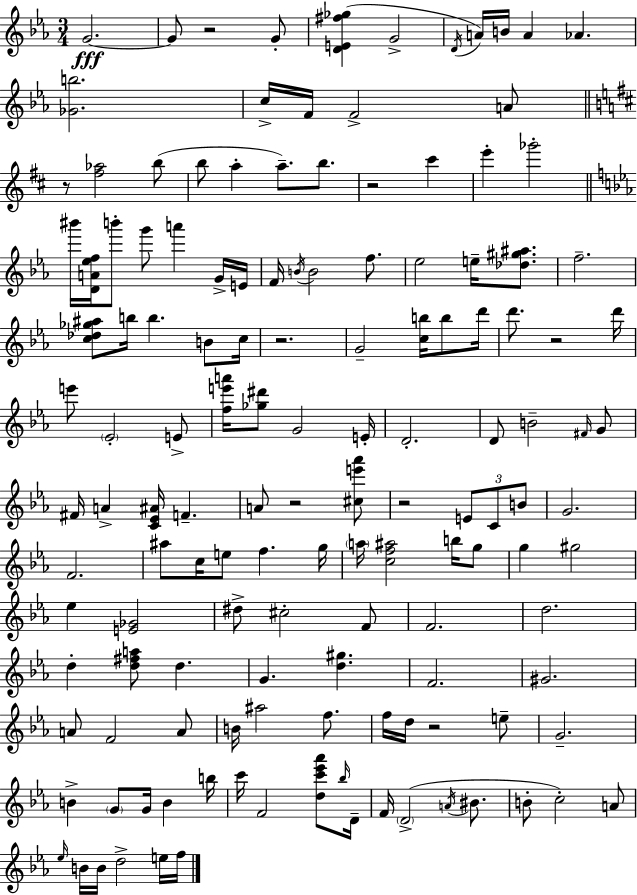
X:1
T:
M:3/4
L:1/8
K:Eb
!fff!G6- | G z4 .G | ([D=E^f_g]2 !accent!=G4 | {/D/2} =A/2) =B/2 =A2 _A3 |
[_G=b]6 | !accent!c/2 F/2 !accent!F4 =A ||
K:D
z [f_a]4 (b | b .a2 !tenuto!a3/2) b3/2 | z4 c'2 | .e'2 ._g'4 ||
K:Eb
^b'/2 [D=Aef]/2 .=b' g' =a'2 !accent!G/2 =E/2 | F/2 {/=B/2} =B4 f3/2 | e4 !tenuto!=e/2 [_d^g^a]3/2 | !tenuto!f6 |
[c_d_g^a] =b/2 =b3 =B c/2 | z6 | !tenuto!G4 [c=b]/2 =b d'/2 | d'3/2 z4 d'/2 |
=e' ._E4 !accent!=E | [f=e'=a']/2 [_g^d'] =G4 .=E/2 | .D6 | D !tenuto!=B4 {^F/2} G |
^F/2 !accent!=A2 [CE^A]/2 !tenuto!=F3 | =A z4 [^c=e'_a'] | z4 (3=E C =B | G6 |
F6 | ^a c/2 =e f3 g/2 | =a/2 [cf^a]4 =b/2 g | g2 ^g4 |
e2 [=E_G]4 | !accent!^d .^c4 F | F6 | d6 |
.d2 [d^f=a] d3 | G3 [d^g]3 | F6 | ^G6 |
=A F4 =A | =B/2 ^a4 f3/2 | f/2 d/2 z4 !tenuto!=e | !tenuto!G6 |
!accent!=B2 G G/2 =B2 =b/2 | c'/2 F4 [dc'e'a'] {b/2} !tenuto!D/2 | F/2 (!accent!D4 {/=A/2} ^B3/2 | .=B .c4) =A |
{e/2} =B/2 =B/2 !accent!d4 =e/2 f/2 |]